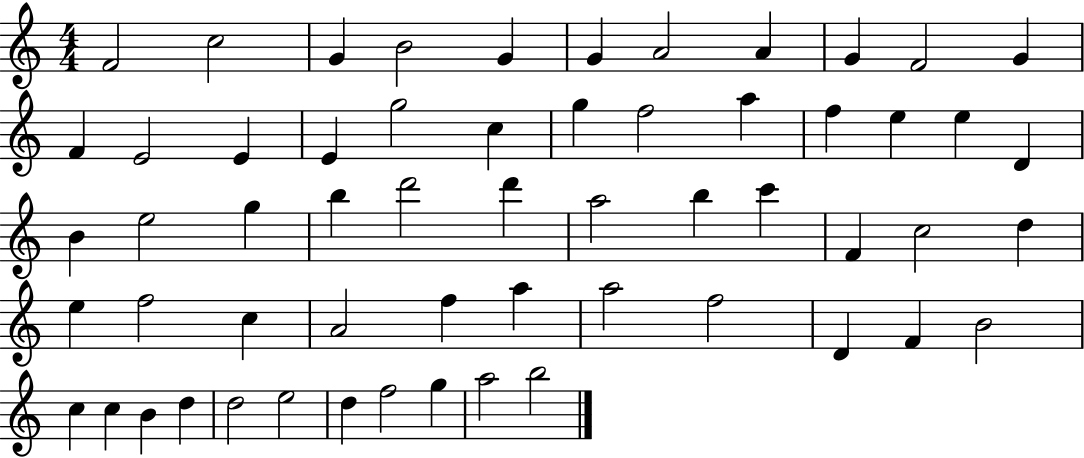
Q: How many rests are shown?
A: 0